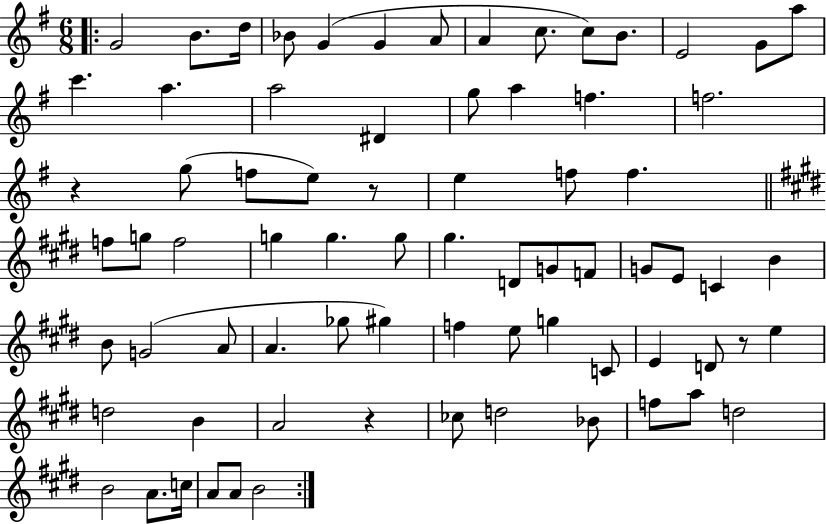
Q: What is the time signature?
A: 6/8